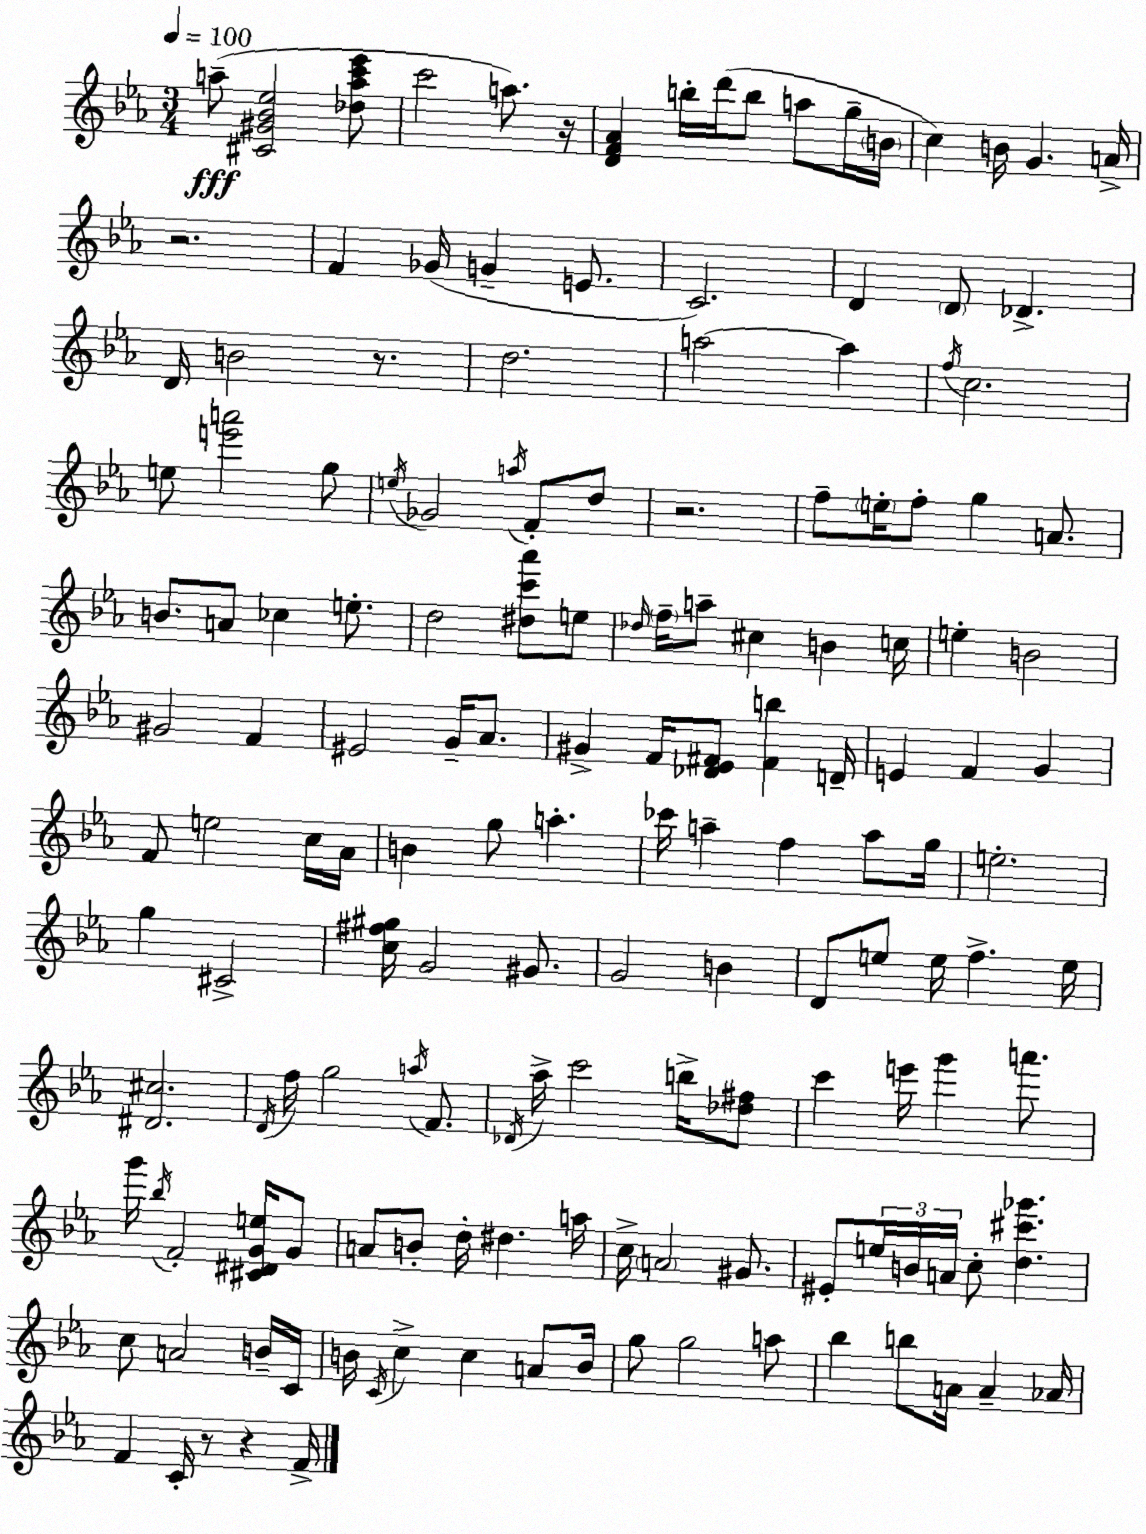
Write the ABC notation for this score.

X:1
T:
M:3/4
L:1/8
Q:1/4=100
K:Eb
(!fff!!tenuto!=a [^C^GBe]4 [_d=a=c'e'] | c'4 =a3/2) z/2 | [DFA]2 .=b/2 (d'/2 =b =a !tenuto!g/2 =B/2 | c2) =B/2 G3 !accent!=A/2 |
z6 | F2 (_G/2 !tenuto!=G2 =E3/2 | C6) | D2 D !accent!_D3 |
D/2 =B4 z3/2 | d6 | =a4- =a2 | {/f/2} c6 |
=e [=e'=a']4 g | {/=e/2} _G4 {/=a/2} .F d | z6 | !tenuto!f .=e/2 .f g2 =A3/2 |
=B3/2 =A _c2 .=e3/2 | d4 [^dc'a'] =e | {_d/2} !tenuto!f/2 !tenuto!=a ^c2 =B2 =c/2 | .=e2 =B4 |
^G4 F2 | ^E4 !tenuto!G/2 A3/2 | !accent!^G2 F/2 [_DE^F] [^F=b]2 !tenuto!=D/2 | =E2 F2 G2 |
F =e4 c/2 A/2 | =B2 g .=a3 | _c'/2 !tenuto!=a2 f2 =a g/2 | .=e6 |
g2 !accent!^C4 | [c^f^g]/2 =G4 ^G3/2 | G4 =B2 | D =e =e/2 !accent!f3 =e/2 |
[^D^c]6 | {/D/2} f/2 g4 {/=a/2} F3/2 | {/_D/2} !accent!a/2 c'4 !accent!=b/2 [_d^f] | c'2 =e'/2 g'2 =a'3/2 |
g'/2 {/b/2} .F4 [^C^DG=e]/2 G | =A .=B .d/2 ^d3 =a/2 | !accent!c/2 =A4 ^G3/2 | .^E (3=e/2 =B/2 =A/2 .c [d^c'_g']3 |
c =A4 !tenuto!=B/2 C/2 | =B/2 {/C/2} !accent!c2 c2 =A =B/2 | g g4 =a | b2 =b =A/2 !tenuto!=A2 _A/2 |
F2 .C/2 z z2 !accent!F/2 |]